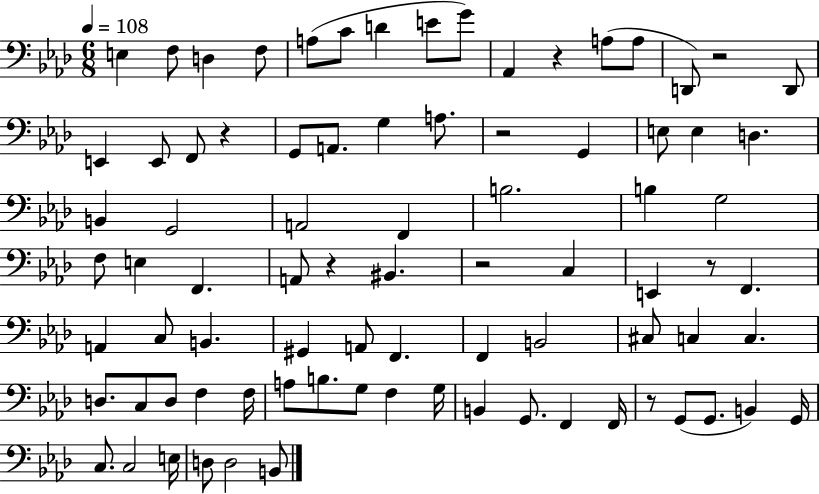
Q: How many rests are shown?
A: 8